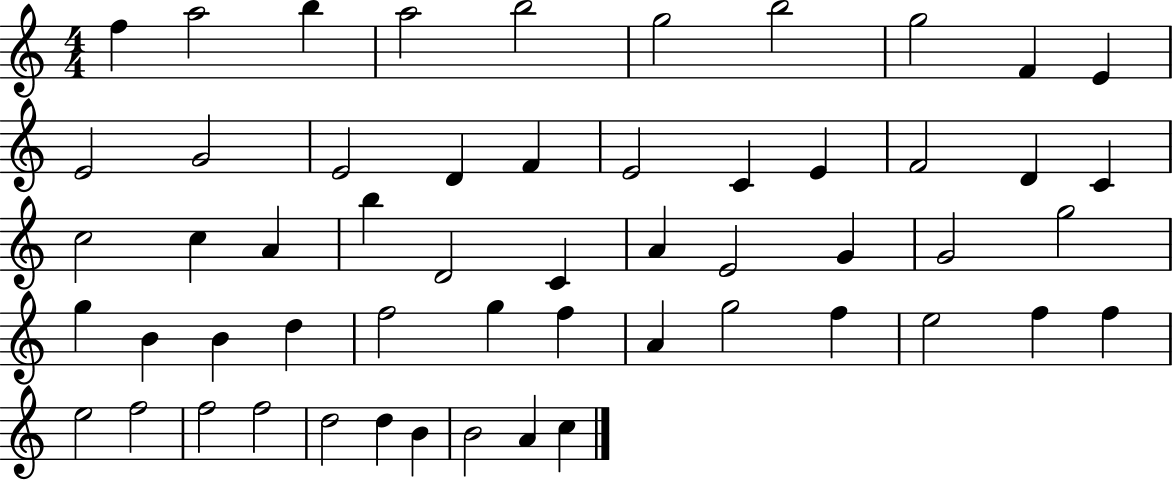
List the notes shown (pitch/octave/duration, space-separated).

F5/q A5/h B5/q A5/h B5/h G5/h B5/h G5/h F4/q E4/q E4/h G4/h E4/h D4/q F4/q E4/h C4/q E4/q F4/h D4/q C4/q C5/h C5/q A4/q B5/q D4/h C4/q A4/q E4/h G4/q G4/h G5/h G5/q B4/q B4/q D5/q F5/h G5/q F5/q A4/q G5/h F5/q E5/h F5/q F5/q E5/h F5/h F5/h F5/h D5/h D5/q B4/q B4/h A4/q C5/q